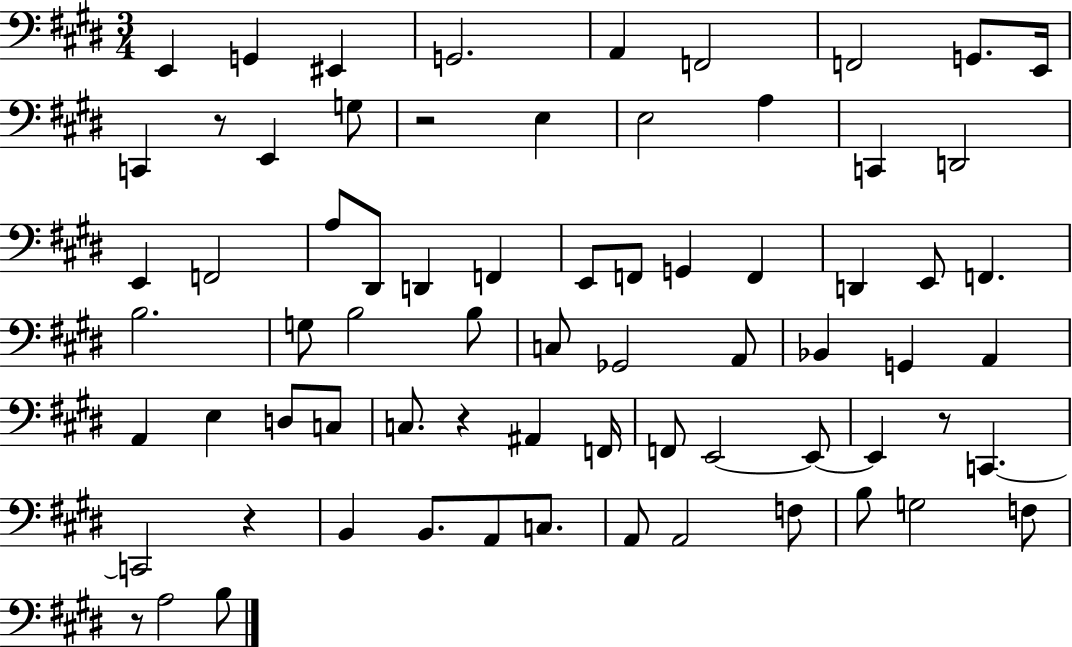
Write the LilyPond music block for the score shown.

{
  \clef bass
  \numericTimeSignature
  \time 3/4
  \key e \major
  e,4 g,4 eis,4 | g,2. | a,4 f,2 | f,2 g,8. e,16 | \break c,4 r8 e,4 g8 | r2 e4 | e2 a4 | c,4 d,2 | \break e,4 f,2 | a8 dis,8 d,4 f,4 | e,8 f,8 g,4 f,4 | d,4 e,8 f,4. | \break b2. | g8 b2 b8 | c8 ges,2 a,8 | bes,4 g,4 a,4 | \break a,4 e4 d8 c8 | c8. r4 ais,4 f,16 | f,8 e,2~ e,8~ | e,4 r8 c,4.~ | \break c,2 r4 | b,4 b,8. a,8 c8. | a,8 a,2 f8 | b8 g2 f8 | \break r8 a2 b8 | \bar "|."
}